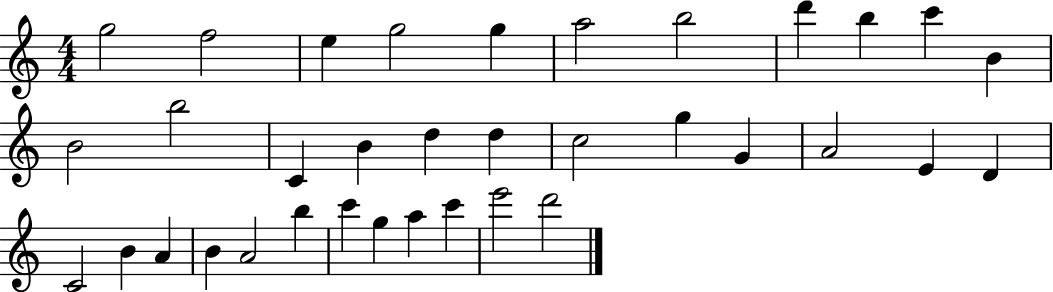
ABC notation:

X:1
T:
M:4/4
L:1/8
K:C
g4 f4 | e2 g4 g2 | a4 b4 | d'2 b2 c'2 B2 |
B4 b4 | C2 B2 d2 d2 | c4 g2 G2 | A4 E2 D2 |
C4 B2 A2 | B2 A4 b2 | c'2 g2 a2 c'2 | e'4 d'4 |]